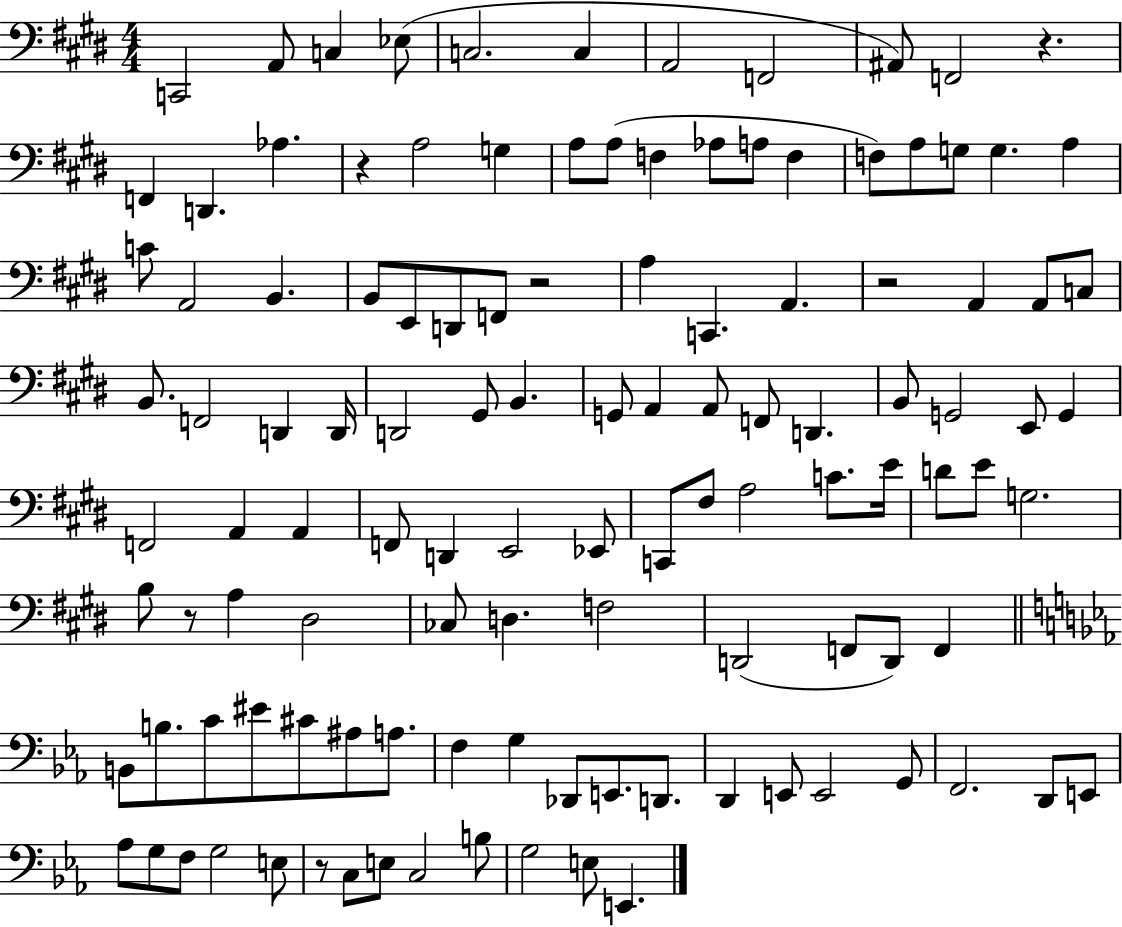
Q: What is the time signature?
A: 4/4